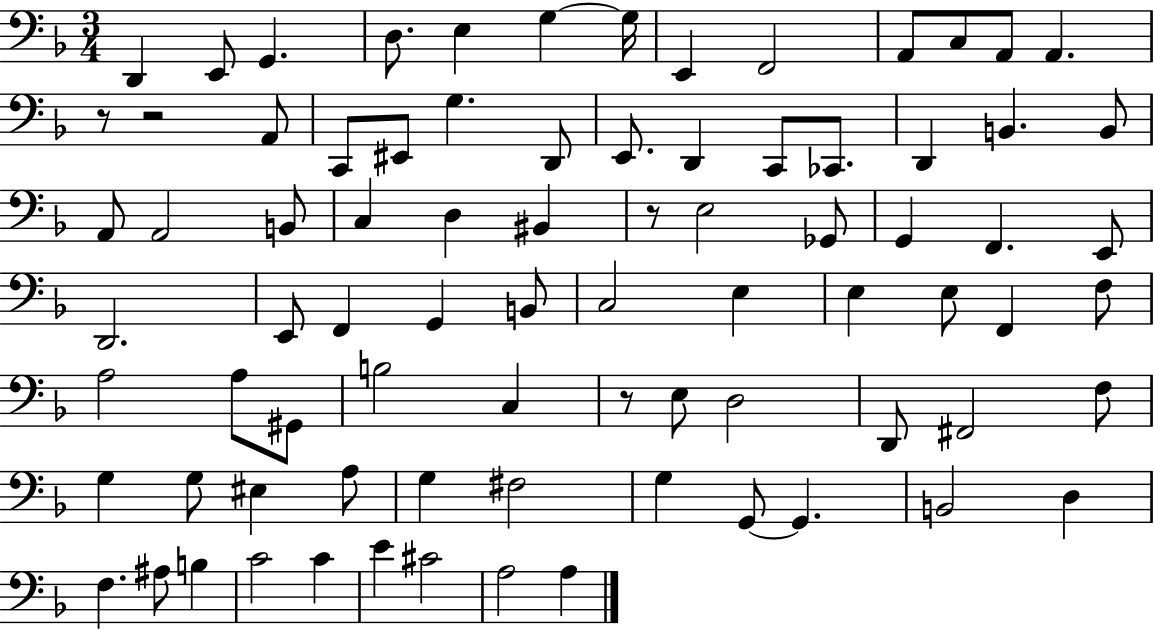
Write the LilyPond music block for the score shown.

{
  \clef bass
  \numericTimeSignature
  \time 3/4
  \key f \major
  d,4 e,8 g,4. | d8. e4 g4~ g16 | e,4 f,2 | a,8 c8 a,8 a,4. | \break r8 r2 a,8 | c,8 eis,8 g4. d,8 | e,8. d,4 c,8 ces,8. | d,4 b,4. b,8 | \break a,8 a,2 b,8 | c4 d4 bis,4 | r8 e2 ges,8 | g,4 f,4. e,8 | \break d,2. | e,8 f,4 g,4 b,8 | c2 e4 | e4 e8 f,4 f8 | \break a2 a8 gis,8 | b2 c4 | r8 e8 d2 | d,8 fis,2 f8 | \break g4 g8 eis4 a8 | g4 fis2 | g4 g,8~ g,4. | b,2 d4 | \break f4. ais8 b4 | c'2 c'4 | e'4 cis'2 | a2 a4 | \break \bar "|."
}